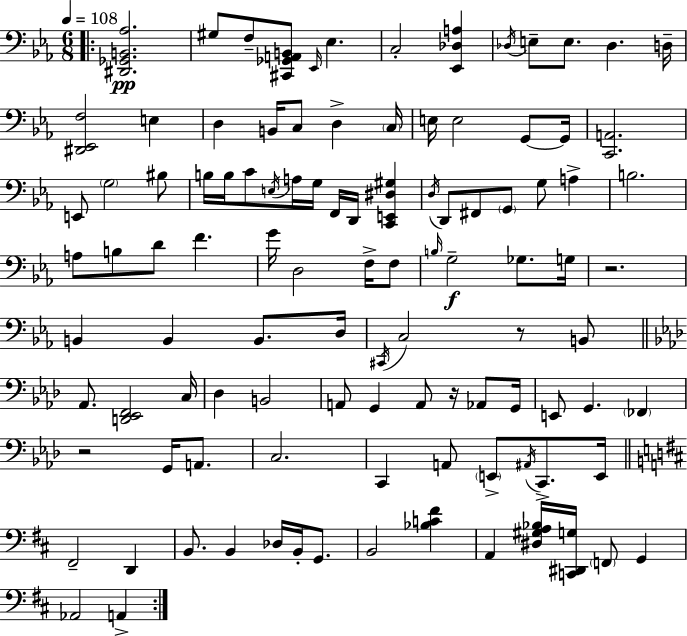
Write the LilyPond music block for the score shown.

{
  \clef bass
  \numericTimeSignature
  \time 6/8
  \key ees \major
  \tempo 4 = 108
  \repeat volta 2 { \bar ".|:" <dis, ges, b, aes>2.\pp | gis8 f8-- <cis, ges, a, b,>8 \grace { ees,16 } ees4. | c2-. <ees, des a>4 | \acciaccatura { des16 } e8-- e8. des4. d16-- | \break <dis, ees, f>2 e4 | d4 b,16 c8 d4-> \parenthesize c16 | e16 e2 g,8~ g,16 | <c, a,>2. | \break e,8 \parenthesize g2 bis8 | b16 b16 c'8 \acciaccatura { e16 } a16 g16 f,16 d,16 <c, e, dis gis>4 | \acciaccatura { d16 } d,8 fis,8 \parenthesize g,8 g8 a4-> | b2. | \break a8 b8 d'8 f'4. | g'16 d2 f16-> f8 | \grace { b16 }\f g2-- ges8. g16 | r2. | \break b,4 b,4 b,8. d16 | \acciaccatura { cis,16 } c2 r8 b,8 | \bar "||" \break \key aes \major aes,8. <d, ees, f,>2 c16 | des4 b,2 | a,8 g,4 a,8 r16 aes,8 g,16 | e,8 g,4. \parenthesize fes,4 | \break r2 g,16 a,8. | c2. | c,4 a,8 \parenthesize e,8-> \acciaccatura { ais,16 } c,8.-> e,16 | \bar "||" \break \key d \major fis,2-- d,4 | b,8. b,4 des16 b,16-. g,8. | b,2 <bes c' fis'>4 | a,4 <dis gis a bes>16 <c, dis, g>16 \parenthesize f,8 g,4 | \break aes,2 a,4-> | }
}